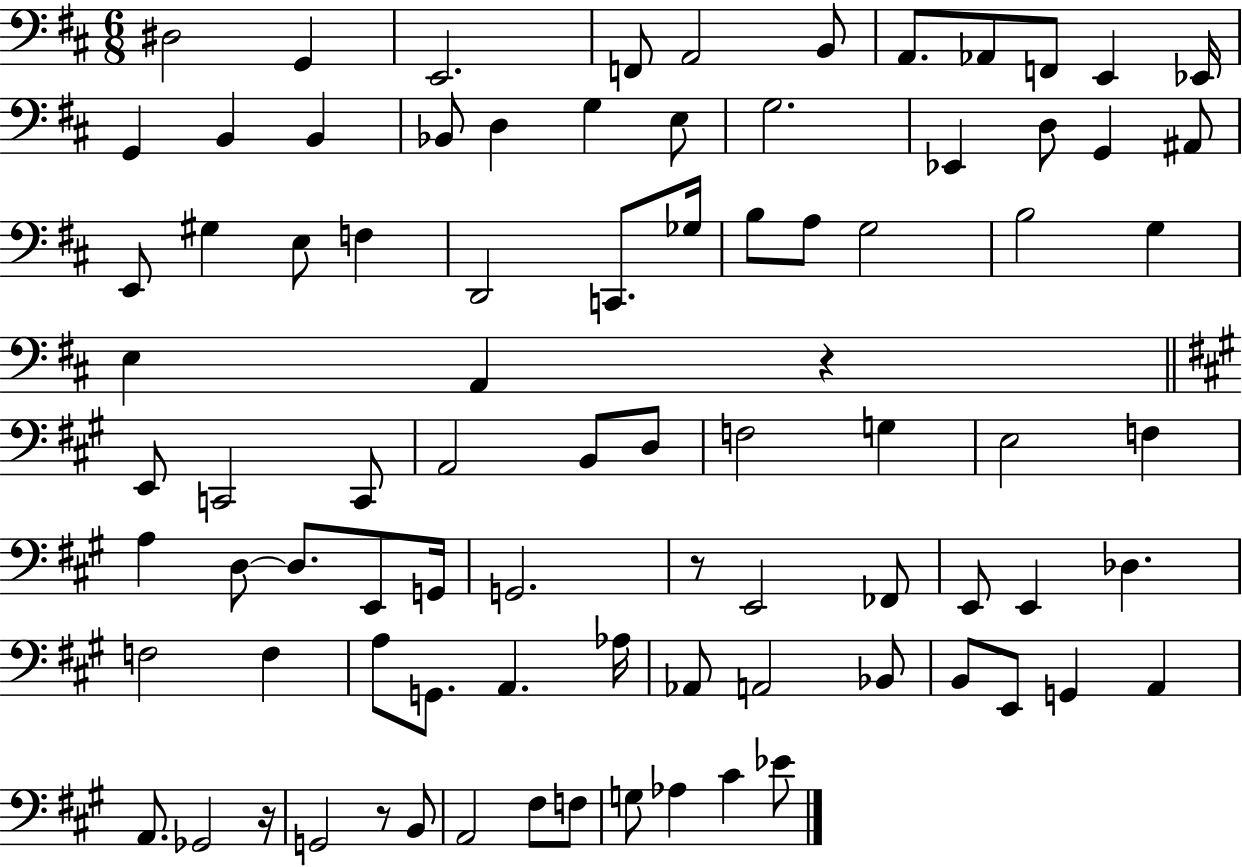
X:1
T:
M:6/8
L:1/8
K:D clef=bass
^D,4 G,,2 | E,,6 | =F,, A,,4 B,, | A,,3/2 _A,, =F,, E,,2 _E,,/2 |
G,,2 B,,2 B,,2 | _B,, D,2 G,2 E, | G,6 | _E,,2 D, G,,2 ^A,, |
E,, ^G,2 E, =F,2 | D,,4 =C,,3/2 _G,/2 | B, A, G,4 | B,4 G,2 |
E,2 A,,2 z2 ||
K:A clef=bass
E,, =C,,4 =C,, | A,,4 B,, D, | =F,4 =G,2 | E,4 =F,2 |
A,2 D,- D,3/2 E,, =G,,/2 | =G,,6 | z E,,4 _F,, | E,, E,,2 _D,3 |
=F,4 =F,2 | A, =G,,3/2 A,,3 _A,/2 | _A,, =A,,4 _B,, | B,, E,, =G,,2 A,,2 |
A,,3/2 _G,,4 z/2 | =G,,4 z B,, | A,,4 F, =F, | =G, _A,2 C2 _E |]